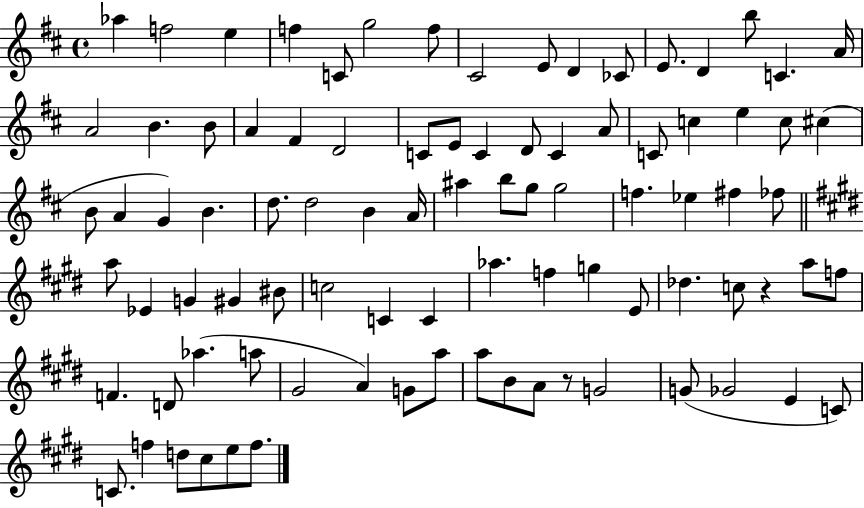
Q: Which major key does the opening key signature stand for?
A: D major